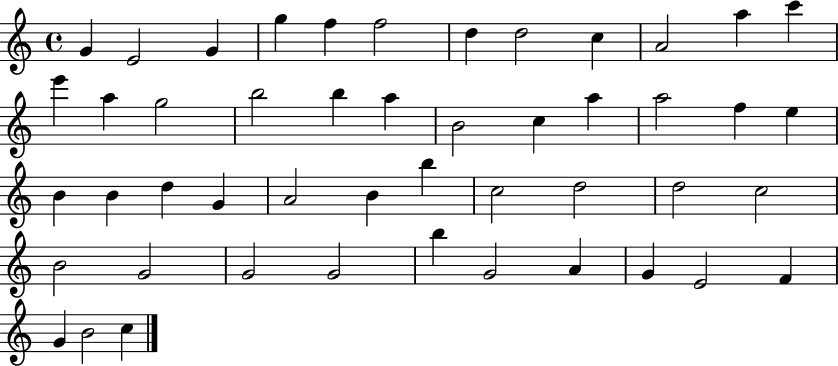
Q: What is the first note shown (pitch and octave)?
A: G4